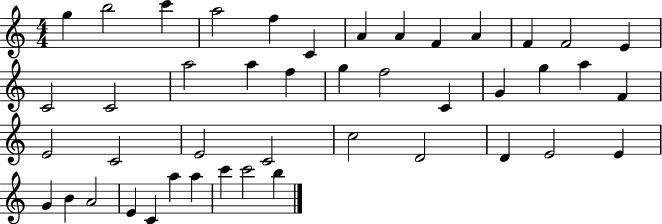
{
  \clef treble
  \numericTimeSignature
  \time 4/4
  \key c \major
  g''4 b''2 c'''4 | a''2 f''4 c'4 | a'4 a'4 f'4 a'4 | f'4 f'2 e'4 | \break c'2 c'2 | a''2 a''4 f''4 | g''4 f''2 c'4 | g'4 g''4 a''4 f'4 | \break e'2 c'2 | e'2 c'2 | c''2 d'2 | d'4 e'2 e'4 | \break g'4 b'4 a'2 | e'4 c'4 a''4 a''4 | c'''4 c'''2 b''4 | \bar "|."
}